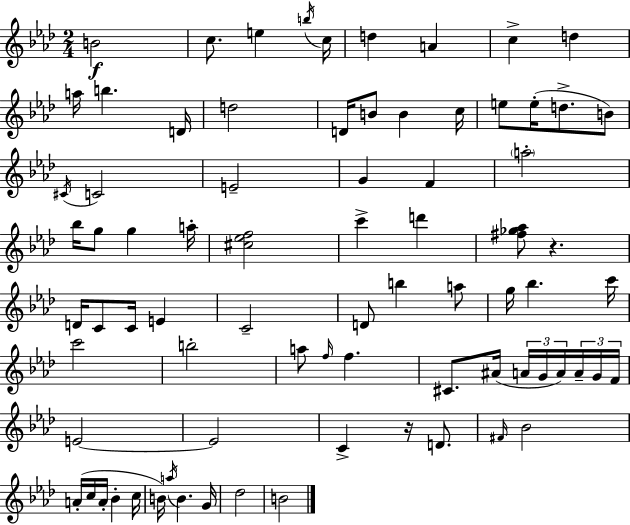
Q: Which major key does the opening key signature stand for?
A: Ab major